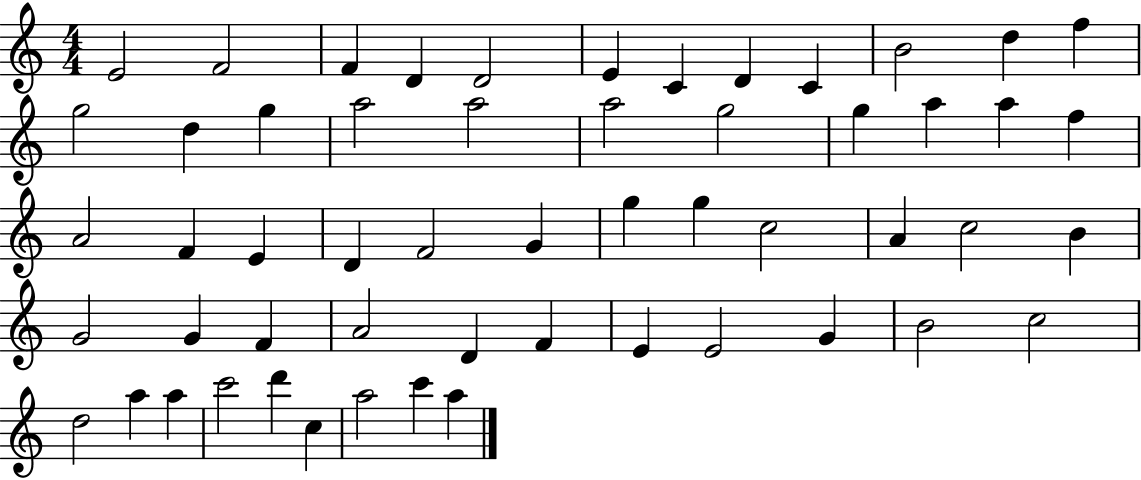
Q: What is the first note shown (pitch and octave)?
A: E4